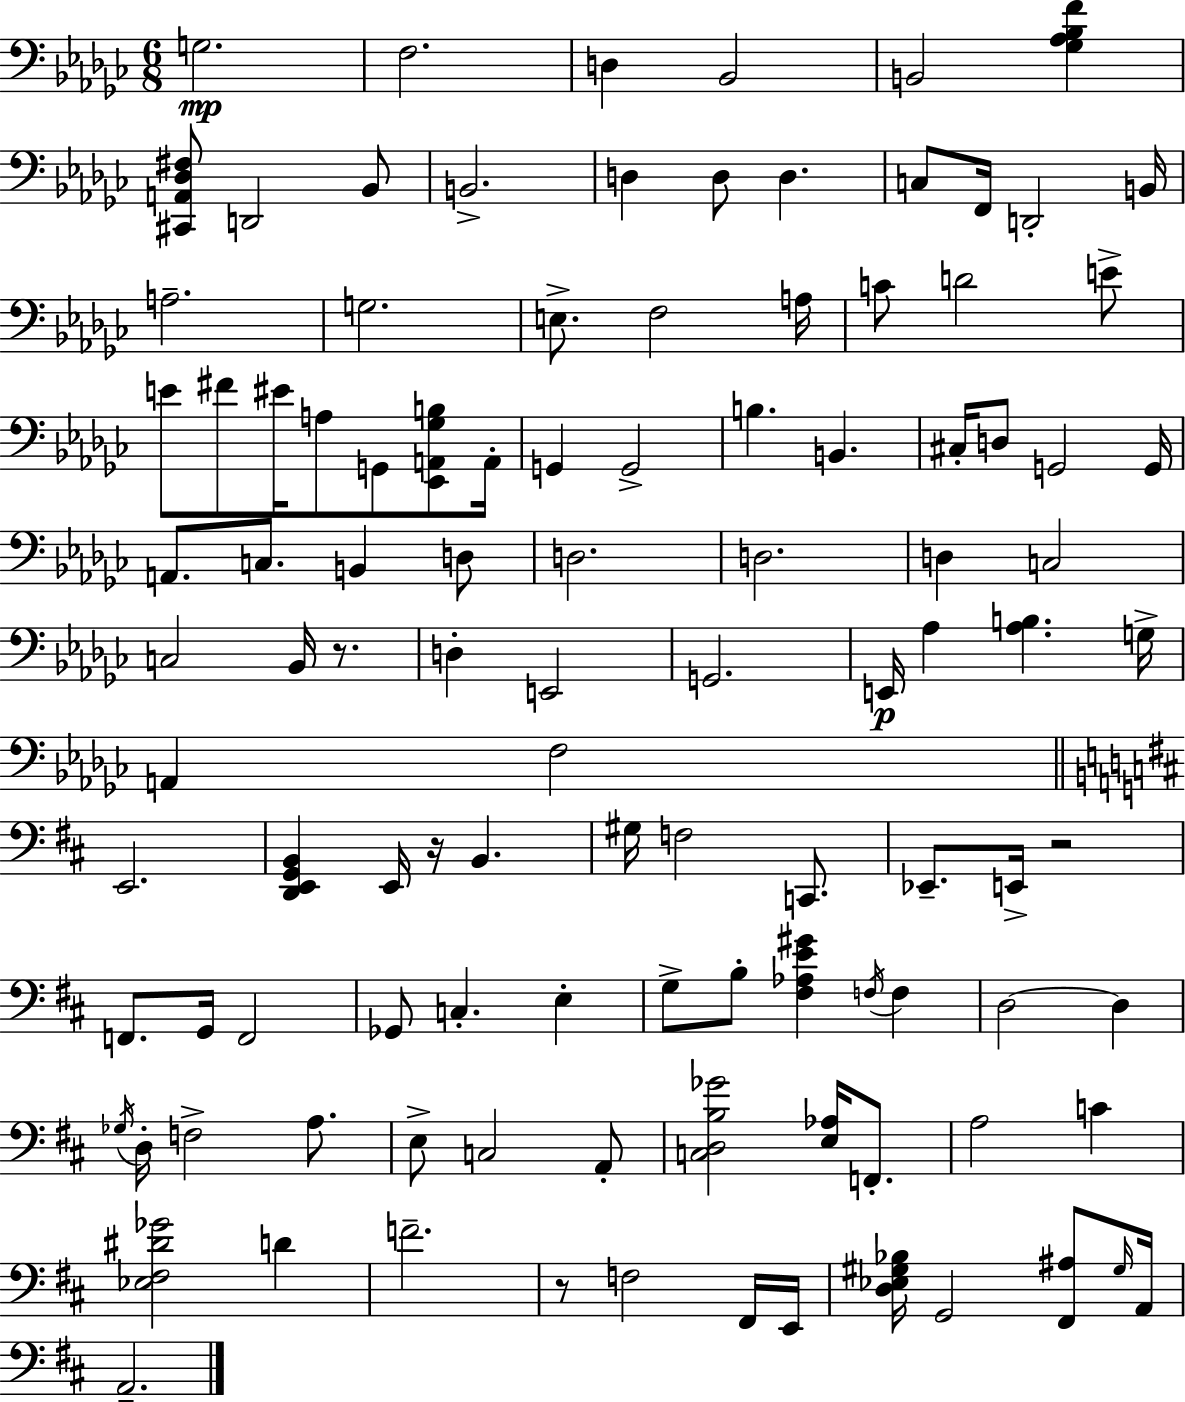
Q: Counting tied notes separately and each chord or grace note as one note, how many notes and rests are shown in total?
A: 109